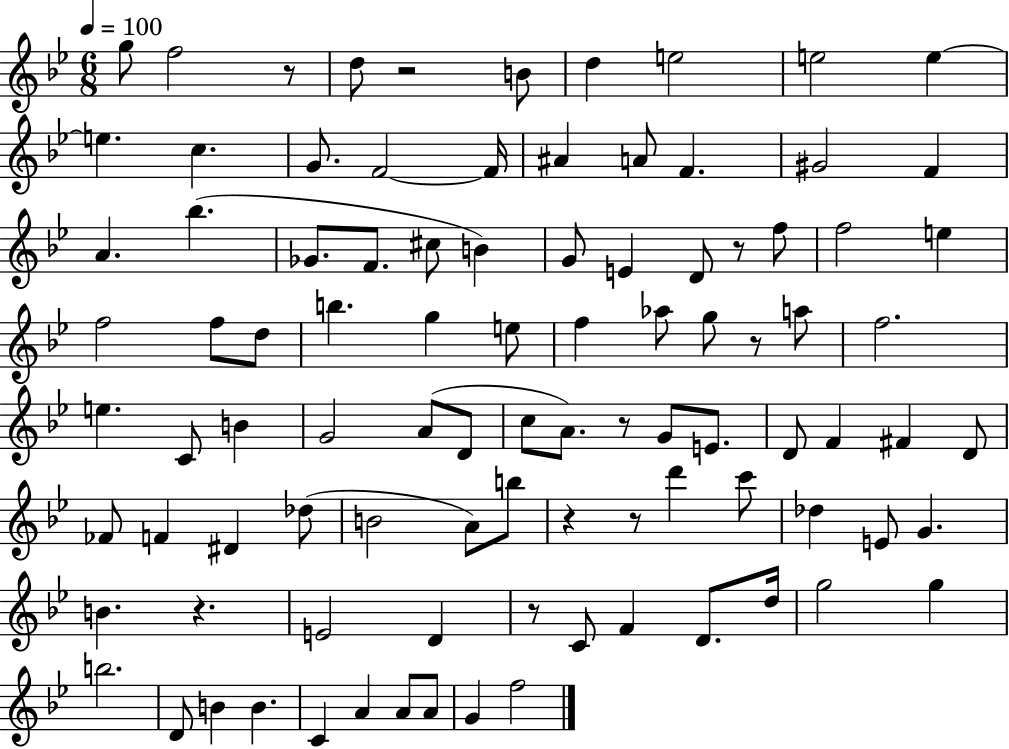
G5/e F5/h R/e D5/e R/h B4/e D5/q E5/h E5/h E5/q E5/q. C5/q. G4/e. F4/h F4/s A#4/q A4/e F4/q. G#4/h F4/q A4/q. Bb5/q. Gb4/e. F4/e. C#5/e B4/q G4/e E4/q D4/e R/e F5/e F5/h E5/q F5/h F5/e D5/e B5/q. G5/q E5/e F5/q Ab5/e G5/e R/e A5/e F5/h. E5/q. C4/e B4/q G4/h A4/e D4/e C5/e A4/e. R/e G4/e E4/e. D4/e F4/q F#4/q D4/e Fb4/e F4/q D#4/q Db5/e B4/h A4/e B5/e R/q R/e D6/q C6/e Db5/q E4/e G4/q. B4/q. R/q. E4/h D4/q R/e C4/e F4/q D4/e. D5/s G5/h G5/q B5/h. D4/e B4/q B4/q. C4/q A4/q A4/e A4/e G4/q F5/h